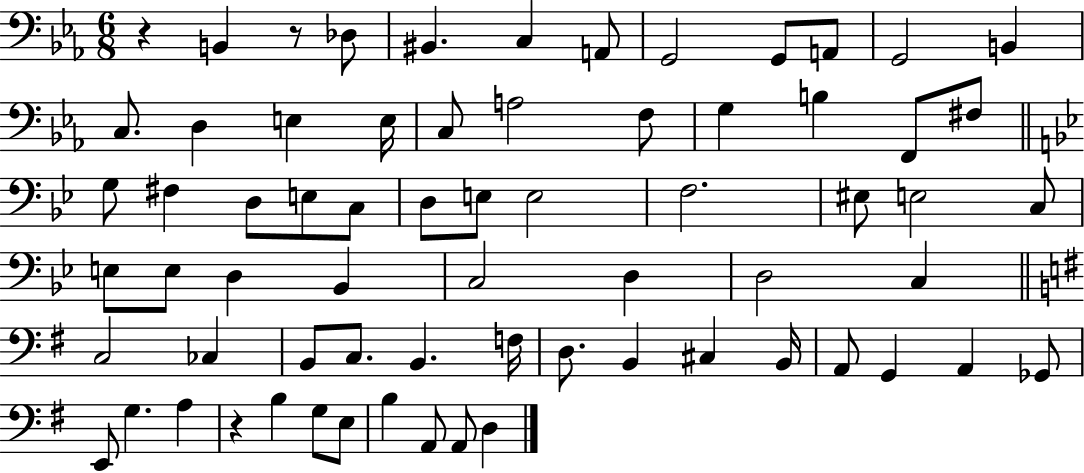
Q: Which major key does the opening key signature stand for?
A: Eb major